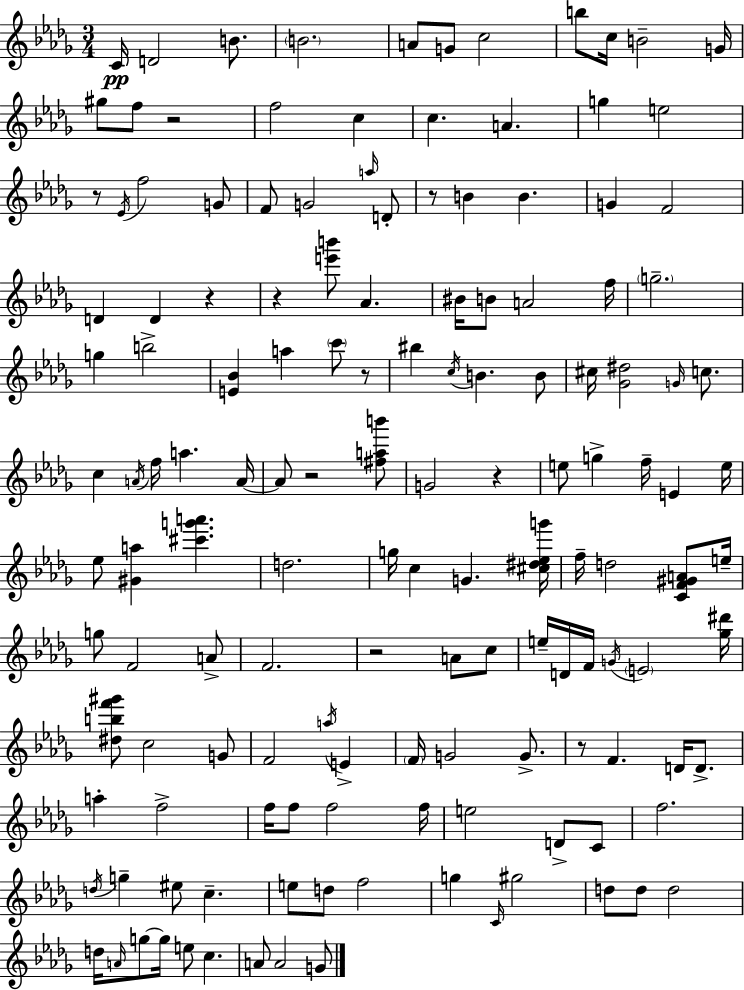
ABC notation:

X:1
T:
M:3/4
L:1/8
K:Bbm
!pp!C/2 =D4 =B3/2 | =B6 | =A =G c4 | =b c/2 !tenuto!=B4 =G/2 |
^g f z4 | f4 c2 | c3 =A3 | =g2 =e4 |
z {/E/2} f4 =G | F =G4 {=a/2} .=D | z =B2 =B3 | =G2 F4 |
=D2 =D2 z2 | z2 [=e'=b'] A3 | ^B/2 =B =A4 f/2 | !tenuto!=g6 |
=g2 !accent!=b4 | [=EB]2 =a2 c' z | ^b2 {/c/2} =B3 =B | ^c/2 [G^d]4 {=G/2} =c3/2 |
c2 {/=A/2} f/2 =a3 =A/2- | =A z4 [^f=a=b'] | =G4 z2 | =e !accent!=g2 !tenuto!f/2 =E2 =e/2 |
e [^G=a]2 [^c'=g'=a']3 | =d6 | =g/2 c2 =G3 [^c^de=g']/2 | !tenuto!f/2 =d4 [CF^G=A] !tenuto!=e/2 |
=g F4 !accent!=A | F6 | z4 =A c | !tenuto!=e/2 =D/2 F/2 {/=G/2} =E4 [_g^d']/2 |
[^d=bf'^g'] c4 =G | F4 {/=a/2} !accent!=E2 | F/2 =G4 !accent!=G3/2 | z F3 =D/2 !accent!=D3/2 |
.=a2 !accent!f4 | f/2 f f4 f/2 | =e4 !accent!=D C | f6 |
{/=d/2} !tenuto!=g2 ^e !tenuto!c3 | =e =d f4 | =g2 {C/2} ^g4 | =d =d =d4 |
=d/2 {=A/2} =g- =g/2 =e c3 | =A =A4 =G |]